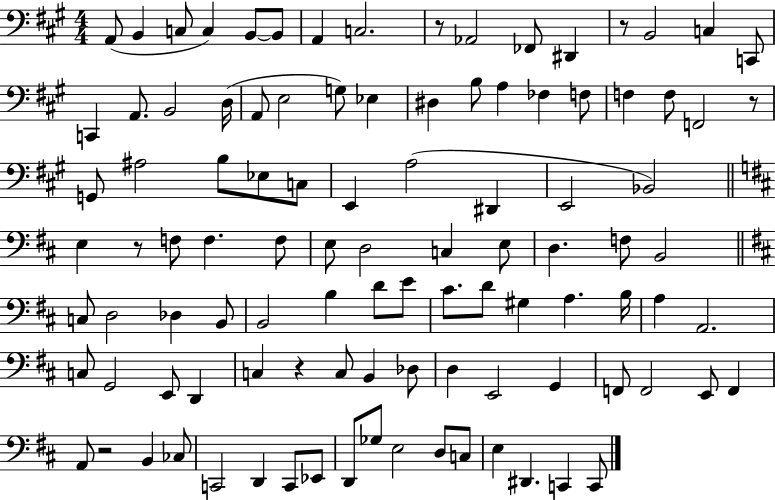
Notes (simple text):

A2/e B2/q C3/e C3/q B2/e B2/e A2/q C3/h. R/e Ab2/h Fb2/e D#2/q R/e B2/h C3/q C2/e C2/q A2/e. B2/h D3/s A2/e E3/h G3/e Eb3/q D#3/q B3/e A3/q Fb3/q F3/e F3/q F3/e F2/h R/e G2/e A#3/h B3/e Eb3/e C3/e E2/q A3/h D#2/q E2/h Bb2/h E3/q R/e F3/e F3/q. F3/e E3/e D3/h C3/q E3/e D3/q. F3/e B2/h C3/e D3/h Db3/q B2/e B2/h B3/q D4/e E4/e C#4/e. D4/e G#3/q A3/q. B3/s A3/q A2/h. C3/e G2/h E2/e D2/q C3/q R/q C3/e B2/q Db3/e D3/q E2/h G2/q F2/e F2/h E2/e F2/q A2/e R/h B2/q Cb3/e C2/h D2/q C2/e Eb2/e D2/e Gb3/e E3/h D3/e C3/e E3/q D#2/q. C2/q C2/e